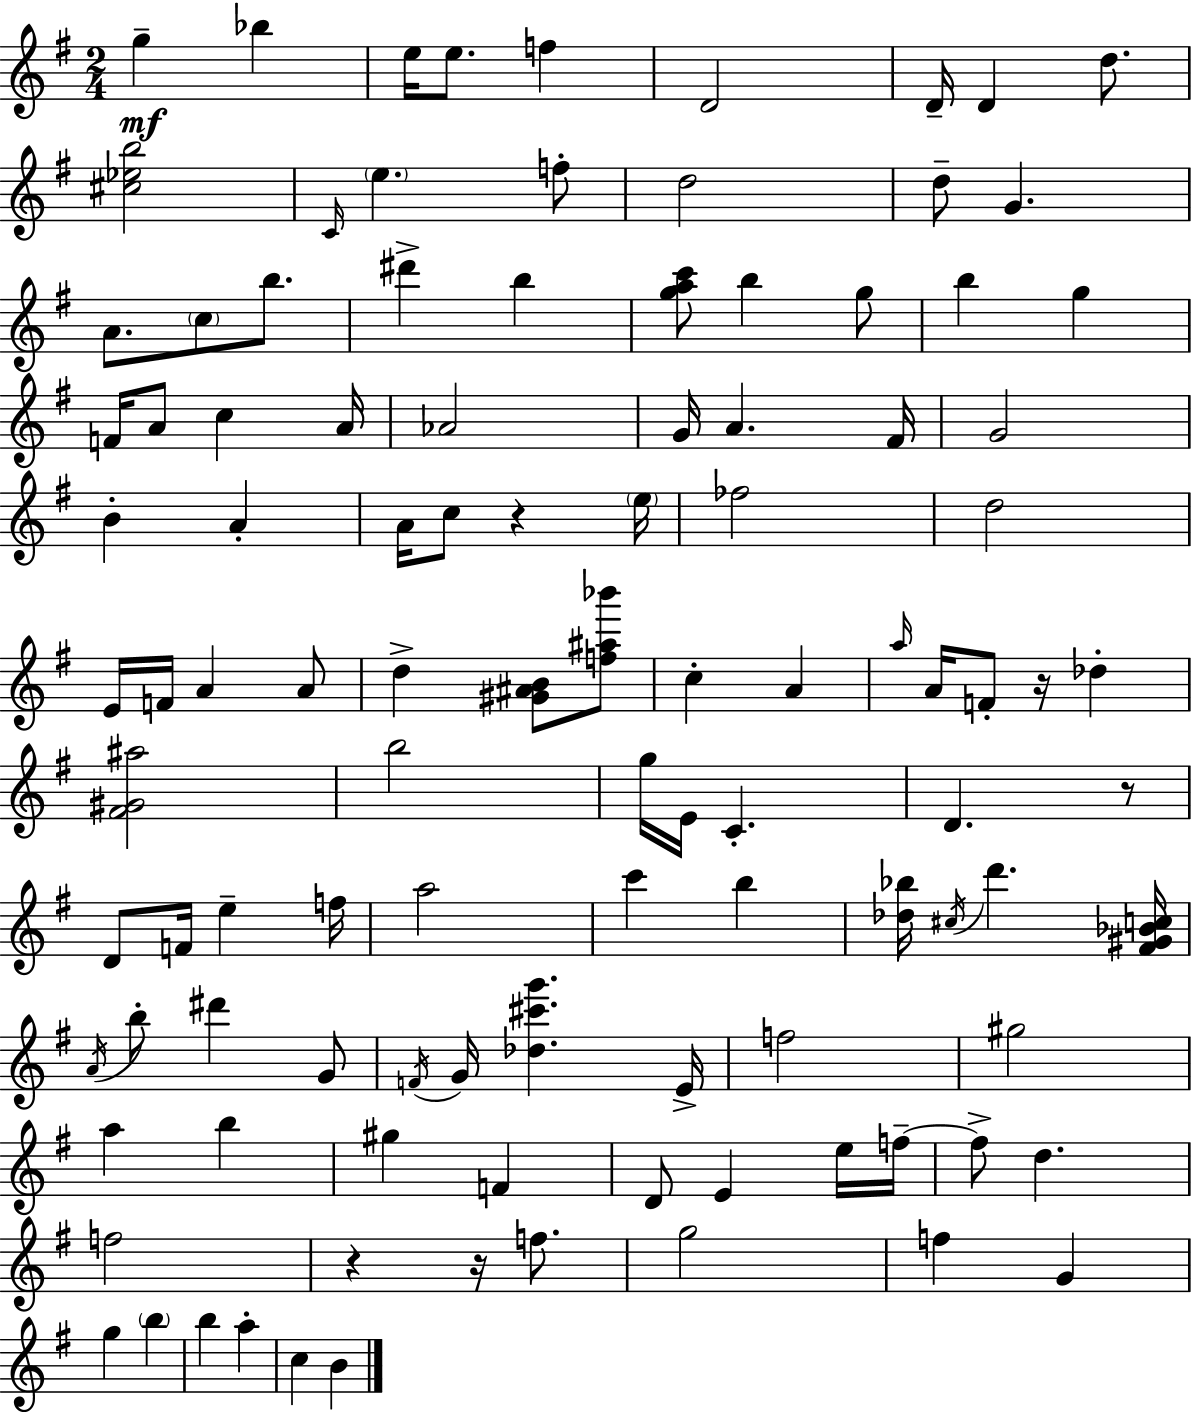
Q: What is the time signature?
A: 2/4